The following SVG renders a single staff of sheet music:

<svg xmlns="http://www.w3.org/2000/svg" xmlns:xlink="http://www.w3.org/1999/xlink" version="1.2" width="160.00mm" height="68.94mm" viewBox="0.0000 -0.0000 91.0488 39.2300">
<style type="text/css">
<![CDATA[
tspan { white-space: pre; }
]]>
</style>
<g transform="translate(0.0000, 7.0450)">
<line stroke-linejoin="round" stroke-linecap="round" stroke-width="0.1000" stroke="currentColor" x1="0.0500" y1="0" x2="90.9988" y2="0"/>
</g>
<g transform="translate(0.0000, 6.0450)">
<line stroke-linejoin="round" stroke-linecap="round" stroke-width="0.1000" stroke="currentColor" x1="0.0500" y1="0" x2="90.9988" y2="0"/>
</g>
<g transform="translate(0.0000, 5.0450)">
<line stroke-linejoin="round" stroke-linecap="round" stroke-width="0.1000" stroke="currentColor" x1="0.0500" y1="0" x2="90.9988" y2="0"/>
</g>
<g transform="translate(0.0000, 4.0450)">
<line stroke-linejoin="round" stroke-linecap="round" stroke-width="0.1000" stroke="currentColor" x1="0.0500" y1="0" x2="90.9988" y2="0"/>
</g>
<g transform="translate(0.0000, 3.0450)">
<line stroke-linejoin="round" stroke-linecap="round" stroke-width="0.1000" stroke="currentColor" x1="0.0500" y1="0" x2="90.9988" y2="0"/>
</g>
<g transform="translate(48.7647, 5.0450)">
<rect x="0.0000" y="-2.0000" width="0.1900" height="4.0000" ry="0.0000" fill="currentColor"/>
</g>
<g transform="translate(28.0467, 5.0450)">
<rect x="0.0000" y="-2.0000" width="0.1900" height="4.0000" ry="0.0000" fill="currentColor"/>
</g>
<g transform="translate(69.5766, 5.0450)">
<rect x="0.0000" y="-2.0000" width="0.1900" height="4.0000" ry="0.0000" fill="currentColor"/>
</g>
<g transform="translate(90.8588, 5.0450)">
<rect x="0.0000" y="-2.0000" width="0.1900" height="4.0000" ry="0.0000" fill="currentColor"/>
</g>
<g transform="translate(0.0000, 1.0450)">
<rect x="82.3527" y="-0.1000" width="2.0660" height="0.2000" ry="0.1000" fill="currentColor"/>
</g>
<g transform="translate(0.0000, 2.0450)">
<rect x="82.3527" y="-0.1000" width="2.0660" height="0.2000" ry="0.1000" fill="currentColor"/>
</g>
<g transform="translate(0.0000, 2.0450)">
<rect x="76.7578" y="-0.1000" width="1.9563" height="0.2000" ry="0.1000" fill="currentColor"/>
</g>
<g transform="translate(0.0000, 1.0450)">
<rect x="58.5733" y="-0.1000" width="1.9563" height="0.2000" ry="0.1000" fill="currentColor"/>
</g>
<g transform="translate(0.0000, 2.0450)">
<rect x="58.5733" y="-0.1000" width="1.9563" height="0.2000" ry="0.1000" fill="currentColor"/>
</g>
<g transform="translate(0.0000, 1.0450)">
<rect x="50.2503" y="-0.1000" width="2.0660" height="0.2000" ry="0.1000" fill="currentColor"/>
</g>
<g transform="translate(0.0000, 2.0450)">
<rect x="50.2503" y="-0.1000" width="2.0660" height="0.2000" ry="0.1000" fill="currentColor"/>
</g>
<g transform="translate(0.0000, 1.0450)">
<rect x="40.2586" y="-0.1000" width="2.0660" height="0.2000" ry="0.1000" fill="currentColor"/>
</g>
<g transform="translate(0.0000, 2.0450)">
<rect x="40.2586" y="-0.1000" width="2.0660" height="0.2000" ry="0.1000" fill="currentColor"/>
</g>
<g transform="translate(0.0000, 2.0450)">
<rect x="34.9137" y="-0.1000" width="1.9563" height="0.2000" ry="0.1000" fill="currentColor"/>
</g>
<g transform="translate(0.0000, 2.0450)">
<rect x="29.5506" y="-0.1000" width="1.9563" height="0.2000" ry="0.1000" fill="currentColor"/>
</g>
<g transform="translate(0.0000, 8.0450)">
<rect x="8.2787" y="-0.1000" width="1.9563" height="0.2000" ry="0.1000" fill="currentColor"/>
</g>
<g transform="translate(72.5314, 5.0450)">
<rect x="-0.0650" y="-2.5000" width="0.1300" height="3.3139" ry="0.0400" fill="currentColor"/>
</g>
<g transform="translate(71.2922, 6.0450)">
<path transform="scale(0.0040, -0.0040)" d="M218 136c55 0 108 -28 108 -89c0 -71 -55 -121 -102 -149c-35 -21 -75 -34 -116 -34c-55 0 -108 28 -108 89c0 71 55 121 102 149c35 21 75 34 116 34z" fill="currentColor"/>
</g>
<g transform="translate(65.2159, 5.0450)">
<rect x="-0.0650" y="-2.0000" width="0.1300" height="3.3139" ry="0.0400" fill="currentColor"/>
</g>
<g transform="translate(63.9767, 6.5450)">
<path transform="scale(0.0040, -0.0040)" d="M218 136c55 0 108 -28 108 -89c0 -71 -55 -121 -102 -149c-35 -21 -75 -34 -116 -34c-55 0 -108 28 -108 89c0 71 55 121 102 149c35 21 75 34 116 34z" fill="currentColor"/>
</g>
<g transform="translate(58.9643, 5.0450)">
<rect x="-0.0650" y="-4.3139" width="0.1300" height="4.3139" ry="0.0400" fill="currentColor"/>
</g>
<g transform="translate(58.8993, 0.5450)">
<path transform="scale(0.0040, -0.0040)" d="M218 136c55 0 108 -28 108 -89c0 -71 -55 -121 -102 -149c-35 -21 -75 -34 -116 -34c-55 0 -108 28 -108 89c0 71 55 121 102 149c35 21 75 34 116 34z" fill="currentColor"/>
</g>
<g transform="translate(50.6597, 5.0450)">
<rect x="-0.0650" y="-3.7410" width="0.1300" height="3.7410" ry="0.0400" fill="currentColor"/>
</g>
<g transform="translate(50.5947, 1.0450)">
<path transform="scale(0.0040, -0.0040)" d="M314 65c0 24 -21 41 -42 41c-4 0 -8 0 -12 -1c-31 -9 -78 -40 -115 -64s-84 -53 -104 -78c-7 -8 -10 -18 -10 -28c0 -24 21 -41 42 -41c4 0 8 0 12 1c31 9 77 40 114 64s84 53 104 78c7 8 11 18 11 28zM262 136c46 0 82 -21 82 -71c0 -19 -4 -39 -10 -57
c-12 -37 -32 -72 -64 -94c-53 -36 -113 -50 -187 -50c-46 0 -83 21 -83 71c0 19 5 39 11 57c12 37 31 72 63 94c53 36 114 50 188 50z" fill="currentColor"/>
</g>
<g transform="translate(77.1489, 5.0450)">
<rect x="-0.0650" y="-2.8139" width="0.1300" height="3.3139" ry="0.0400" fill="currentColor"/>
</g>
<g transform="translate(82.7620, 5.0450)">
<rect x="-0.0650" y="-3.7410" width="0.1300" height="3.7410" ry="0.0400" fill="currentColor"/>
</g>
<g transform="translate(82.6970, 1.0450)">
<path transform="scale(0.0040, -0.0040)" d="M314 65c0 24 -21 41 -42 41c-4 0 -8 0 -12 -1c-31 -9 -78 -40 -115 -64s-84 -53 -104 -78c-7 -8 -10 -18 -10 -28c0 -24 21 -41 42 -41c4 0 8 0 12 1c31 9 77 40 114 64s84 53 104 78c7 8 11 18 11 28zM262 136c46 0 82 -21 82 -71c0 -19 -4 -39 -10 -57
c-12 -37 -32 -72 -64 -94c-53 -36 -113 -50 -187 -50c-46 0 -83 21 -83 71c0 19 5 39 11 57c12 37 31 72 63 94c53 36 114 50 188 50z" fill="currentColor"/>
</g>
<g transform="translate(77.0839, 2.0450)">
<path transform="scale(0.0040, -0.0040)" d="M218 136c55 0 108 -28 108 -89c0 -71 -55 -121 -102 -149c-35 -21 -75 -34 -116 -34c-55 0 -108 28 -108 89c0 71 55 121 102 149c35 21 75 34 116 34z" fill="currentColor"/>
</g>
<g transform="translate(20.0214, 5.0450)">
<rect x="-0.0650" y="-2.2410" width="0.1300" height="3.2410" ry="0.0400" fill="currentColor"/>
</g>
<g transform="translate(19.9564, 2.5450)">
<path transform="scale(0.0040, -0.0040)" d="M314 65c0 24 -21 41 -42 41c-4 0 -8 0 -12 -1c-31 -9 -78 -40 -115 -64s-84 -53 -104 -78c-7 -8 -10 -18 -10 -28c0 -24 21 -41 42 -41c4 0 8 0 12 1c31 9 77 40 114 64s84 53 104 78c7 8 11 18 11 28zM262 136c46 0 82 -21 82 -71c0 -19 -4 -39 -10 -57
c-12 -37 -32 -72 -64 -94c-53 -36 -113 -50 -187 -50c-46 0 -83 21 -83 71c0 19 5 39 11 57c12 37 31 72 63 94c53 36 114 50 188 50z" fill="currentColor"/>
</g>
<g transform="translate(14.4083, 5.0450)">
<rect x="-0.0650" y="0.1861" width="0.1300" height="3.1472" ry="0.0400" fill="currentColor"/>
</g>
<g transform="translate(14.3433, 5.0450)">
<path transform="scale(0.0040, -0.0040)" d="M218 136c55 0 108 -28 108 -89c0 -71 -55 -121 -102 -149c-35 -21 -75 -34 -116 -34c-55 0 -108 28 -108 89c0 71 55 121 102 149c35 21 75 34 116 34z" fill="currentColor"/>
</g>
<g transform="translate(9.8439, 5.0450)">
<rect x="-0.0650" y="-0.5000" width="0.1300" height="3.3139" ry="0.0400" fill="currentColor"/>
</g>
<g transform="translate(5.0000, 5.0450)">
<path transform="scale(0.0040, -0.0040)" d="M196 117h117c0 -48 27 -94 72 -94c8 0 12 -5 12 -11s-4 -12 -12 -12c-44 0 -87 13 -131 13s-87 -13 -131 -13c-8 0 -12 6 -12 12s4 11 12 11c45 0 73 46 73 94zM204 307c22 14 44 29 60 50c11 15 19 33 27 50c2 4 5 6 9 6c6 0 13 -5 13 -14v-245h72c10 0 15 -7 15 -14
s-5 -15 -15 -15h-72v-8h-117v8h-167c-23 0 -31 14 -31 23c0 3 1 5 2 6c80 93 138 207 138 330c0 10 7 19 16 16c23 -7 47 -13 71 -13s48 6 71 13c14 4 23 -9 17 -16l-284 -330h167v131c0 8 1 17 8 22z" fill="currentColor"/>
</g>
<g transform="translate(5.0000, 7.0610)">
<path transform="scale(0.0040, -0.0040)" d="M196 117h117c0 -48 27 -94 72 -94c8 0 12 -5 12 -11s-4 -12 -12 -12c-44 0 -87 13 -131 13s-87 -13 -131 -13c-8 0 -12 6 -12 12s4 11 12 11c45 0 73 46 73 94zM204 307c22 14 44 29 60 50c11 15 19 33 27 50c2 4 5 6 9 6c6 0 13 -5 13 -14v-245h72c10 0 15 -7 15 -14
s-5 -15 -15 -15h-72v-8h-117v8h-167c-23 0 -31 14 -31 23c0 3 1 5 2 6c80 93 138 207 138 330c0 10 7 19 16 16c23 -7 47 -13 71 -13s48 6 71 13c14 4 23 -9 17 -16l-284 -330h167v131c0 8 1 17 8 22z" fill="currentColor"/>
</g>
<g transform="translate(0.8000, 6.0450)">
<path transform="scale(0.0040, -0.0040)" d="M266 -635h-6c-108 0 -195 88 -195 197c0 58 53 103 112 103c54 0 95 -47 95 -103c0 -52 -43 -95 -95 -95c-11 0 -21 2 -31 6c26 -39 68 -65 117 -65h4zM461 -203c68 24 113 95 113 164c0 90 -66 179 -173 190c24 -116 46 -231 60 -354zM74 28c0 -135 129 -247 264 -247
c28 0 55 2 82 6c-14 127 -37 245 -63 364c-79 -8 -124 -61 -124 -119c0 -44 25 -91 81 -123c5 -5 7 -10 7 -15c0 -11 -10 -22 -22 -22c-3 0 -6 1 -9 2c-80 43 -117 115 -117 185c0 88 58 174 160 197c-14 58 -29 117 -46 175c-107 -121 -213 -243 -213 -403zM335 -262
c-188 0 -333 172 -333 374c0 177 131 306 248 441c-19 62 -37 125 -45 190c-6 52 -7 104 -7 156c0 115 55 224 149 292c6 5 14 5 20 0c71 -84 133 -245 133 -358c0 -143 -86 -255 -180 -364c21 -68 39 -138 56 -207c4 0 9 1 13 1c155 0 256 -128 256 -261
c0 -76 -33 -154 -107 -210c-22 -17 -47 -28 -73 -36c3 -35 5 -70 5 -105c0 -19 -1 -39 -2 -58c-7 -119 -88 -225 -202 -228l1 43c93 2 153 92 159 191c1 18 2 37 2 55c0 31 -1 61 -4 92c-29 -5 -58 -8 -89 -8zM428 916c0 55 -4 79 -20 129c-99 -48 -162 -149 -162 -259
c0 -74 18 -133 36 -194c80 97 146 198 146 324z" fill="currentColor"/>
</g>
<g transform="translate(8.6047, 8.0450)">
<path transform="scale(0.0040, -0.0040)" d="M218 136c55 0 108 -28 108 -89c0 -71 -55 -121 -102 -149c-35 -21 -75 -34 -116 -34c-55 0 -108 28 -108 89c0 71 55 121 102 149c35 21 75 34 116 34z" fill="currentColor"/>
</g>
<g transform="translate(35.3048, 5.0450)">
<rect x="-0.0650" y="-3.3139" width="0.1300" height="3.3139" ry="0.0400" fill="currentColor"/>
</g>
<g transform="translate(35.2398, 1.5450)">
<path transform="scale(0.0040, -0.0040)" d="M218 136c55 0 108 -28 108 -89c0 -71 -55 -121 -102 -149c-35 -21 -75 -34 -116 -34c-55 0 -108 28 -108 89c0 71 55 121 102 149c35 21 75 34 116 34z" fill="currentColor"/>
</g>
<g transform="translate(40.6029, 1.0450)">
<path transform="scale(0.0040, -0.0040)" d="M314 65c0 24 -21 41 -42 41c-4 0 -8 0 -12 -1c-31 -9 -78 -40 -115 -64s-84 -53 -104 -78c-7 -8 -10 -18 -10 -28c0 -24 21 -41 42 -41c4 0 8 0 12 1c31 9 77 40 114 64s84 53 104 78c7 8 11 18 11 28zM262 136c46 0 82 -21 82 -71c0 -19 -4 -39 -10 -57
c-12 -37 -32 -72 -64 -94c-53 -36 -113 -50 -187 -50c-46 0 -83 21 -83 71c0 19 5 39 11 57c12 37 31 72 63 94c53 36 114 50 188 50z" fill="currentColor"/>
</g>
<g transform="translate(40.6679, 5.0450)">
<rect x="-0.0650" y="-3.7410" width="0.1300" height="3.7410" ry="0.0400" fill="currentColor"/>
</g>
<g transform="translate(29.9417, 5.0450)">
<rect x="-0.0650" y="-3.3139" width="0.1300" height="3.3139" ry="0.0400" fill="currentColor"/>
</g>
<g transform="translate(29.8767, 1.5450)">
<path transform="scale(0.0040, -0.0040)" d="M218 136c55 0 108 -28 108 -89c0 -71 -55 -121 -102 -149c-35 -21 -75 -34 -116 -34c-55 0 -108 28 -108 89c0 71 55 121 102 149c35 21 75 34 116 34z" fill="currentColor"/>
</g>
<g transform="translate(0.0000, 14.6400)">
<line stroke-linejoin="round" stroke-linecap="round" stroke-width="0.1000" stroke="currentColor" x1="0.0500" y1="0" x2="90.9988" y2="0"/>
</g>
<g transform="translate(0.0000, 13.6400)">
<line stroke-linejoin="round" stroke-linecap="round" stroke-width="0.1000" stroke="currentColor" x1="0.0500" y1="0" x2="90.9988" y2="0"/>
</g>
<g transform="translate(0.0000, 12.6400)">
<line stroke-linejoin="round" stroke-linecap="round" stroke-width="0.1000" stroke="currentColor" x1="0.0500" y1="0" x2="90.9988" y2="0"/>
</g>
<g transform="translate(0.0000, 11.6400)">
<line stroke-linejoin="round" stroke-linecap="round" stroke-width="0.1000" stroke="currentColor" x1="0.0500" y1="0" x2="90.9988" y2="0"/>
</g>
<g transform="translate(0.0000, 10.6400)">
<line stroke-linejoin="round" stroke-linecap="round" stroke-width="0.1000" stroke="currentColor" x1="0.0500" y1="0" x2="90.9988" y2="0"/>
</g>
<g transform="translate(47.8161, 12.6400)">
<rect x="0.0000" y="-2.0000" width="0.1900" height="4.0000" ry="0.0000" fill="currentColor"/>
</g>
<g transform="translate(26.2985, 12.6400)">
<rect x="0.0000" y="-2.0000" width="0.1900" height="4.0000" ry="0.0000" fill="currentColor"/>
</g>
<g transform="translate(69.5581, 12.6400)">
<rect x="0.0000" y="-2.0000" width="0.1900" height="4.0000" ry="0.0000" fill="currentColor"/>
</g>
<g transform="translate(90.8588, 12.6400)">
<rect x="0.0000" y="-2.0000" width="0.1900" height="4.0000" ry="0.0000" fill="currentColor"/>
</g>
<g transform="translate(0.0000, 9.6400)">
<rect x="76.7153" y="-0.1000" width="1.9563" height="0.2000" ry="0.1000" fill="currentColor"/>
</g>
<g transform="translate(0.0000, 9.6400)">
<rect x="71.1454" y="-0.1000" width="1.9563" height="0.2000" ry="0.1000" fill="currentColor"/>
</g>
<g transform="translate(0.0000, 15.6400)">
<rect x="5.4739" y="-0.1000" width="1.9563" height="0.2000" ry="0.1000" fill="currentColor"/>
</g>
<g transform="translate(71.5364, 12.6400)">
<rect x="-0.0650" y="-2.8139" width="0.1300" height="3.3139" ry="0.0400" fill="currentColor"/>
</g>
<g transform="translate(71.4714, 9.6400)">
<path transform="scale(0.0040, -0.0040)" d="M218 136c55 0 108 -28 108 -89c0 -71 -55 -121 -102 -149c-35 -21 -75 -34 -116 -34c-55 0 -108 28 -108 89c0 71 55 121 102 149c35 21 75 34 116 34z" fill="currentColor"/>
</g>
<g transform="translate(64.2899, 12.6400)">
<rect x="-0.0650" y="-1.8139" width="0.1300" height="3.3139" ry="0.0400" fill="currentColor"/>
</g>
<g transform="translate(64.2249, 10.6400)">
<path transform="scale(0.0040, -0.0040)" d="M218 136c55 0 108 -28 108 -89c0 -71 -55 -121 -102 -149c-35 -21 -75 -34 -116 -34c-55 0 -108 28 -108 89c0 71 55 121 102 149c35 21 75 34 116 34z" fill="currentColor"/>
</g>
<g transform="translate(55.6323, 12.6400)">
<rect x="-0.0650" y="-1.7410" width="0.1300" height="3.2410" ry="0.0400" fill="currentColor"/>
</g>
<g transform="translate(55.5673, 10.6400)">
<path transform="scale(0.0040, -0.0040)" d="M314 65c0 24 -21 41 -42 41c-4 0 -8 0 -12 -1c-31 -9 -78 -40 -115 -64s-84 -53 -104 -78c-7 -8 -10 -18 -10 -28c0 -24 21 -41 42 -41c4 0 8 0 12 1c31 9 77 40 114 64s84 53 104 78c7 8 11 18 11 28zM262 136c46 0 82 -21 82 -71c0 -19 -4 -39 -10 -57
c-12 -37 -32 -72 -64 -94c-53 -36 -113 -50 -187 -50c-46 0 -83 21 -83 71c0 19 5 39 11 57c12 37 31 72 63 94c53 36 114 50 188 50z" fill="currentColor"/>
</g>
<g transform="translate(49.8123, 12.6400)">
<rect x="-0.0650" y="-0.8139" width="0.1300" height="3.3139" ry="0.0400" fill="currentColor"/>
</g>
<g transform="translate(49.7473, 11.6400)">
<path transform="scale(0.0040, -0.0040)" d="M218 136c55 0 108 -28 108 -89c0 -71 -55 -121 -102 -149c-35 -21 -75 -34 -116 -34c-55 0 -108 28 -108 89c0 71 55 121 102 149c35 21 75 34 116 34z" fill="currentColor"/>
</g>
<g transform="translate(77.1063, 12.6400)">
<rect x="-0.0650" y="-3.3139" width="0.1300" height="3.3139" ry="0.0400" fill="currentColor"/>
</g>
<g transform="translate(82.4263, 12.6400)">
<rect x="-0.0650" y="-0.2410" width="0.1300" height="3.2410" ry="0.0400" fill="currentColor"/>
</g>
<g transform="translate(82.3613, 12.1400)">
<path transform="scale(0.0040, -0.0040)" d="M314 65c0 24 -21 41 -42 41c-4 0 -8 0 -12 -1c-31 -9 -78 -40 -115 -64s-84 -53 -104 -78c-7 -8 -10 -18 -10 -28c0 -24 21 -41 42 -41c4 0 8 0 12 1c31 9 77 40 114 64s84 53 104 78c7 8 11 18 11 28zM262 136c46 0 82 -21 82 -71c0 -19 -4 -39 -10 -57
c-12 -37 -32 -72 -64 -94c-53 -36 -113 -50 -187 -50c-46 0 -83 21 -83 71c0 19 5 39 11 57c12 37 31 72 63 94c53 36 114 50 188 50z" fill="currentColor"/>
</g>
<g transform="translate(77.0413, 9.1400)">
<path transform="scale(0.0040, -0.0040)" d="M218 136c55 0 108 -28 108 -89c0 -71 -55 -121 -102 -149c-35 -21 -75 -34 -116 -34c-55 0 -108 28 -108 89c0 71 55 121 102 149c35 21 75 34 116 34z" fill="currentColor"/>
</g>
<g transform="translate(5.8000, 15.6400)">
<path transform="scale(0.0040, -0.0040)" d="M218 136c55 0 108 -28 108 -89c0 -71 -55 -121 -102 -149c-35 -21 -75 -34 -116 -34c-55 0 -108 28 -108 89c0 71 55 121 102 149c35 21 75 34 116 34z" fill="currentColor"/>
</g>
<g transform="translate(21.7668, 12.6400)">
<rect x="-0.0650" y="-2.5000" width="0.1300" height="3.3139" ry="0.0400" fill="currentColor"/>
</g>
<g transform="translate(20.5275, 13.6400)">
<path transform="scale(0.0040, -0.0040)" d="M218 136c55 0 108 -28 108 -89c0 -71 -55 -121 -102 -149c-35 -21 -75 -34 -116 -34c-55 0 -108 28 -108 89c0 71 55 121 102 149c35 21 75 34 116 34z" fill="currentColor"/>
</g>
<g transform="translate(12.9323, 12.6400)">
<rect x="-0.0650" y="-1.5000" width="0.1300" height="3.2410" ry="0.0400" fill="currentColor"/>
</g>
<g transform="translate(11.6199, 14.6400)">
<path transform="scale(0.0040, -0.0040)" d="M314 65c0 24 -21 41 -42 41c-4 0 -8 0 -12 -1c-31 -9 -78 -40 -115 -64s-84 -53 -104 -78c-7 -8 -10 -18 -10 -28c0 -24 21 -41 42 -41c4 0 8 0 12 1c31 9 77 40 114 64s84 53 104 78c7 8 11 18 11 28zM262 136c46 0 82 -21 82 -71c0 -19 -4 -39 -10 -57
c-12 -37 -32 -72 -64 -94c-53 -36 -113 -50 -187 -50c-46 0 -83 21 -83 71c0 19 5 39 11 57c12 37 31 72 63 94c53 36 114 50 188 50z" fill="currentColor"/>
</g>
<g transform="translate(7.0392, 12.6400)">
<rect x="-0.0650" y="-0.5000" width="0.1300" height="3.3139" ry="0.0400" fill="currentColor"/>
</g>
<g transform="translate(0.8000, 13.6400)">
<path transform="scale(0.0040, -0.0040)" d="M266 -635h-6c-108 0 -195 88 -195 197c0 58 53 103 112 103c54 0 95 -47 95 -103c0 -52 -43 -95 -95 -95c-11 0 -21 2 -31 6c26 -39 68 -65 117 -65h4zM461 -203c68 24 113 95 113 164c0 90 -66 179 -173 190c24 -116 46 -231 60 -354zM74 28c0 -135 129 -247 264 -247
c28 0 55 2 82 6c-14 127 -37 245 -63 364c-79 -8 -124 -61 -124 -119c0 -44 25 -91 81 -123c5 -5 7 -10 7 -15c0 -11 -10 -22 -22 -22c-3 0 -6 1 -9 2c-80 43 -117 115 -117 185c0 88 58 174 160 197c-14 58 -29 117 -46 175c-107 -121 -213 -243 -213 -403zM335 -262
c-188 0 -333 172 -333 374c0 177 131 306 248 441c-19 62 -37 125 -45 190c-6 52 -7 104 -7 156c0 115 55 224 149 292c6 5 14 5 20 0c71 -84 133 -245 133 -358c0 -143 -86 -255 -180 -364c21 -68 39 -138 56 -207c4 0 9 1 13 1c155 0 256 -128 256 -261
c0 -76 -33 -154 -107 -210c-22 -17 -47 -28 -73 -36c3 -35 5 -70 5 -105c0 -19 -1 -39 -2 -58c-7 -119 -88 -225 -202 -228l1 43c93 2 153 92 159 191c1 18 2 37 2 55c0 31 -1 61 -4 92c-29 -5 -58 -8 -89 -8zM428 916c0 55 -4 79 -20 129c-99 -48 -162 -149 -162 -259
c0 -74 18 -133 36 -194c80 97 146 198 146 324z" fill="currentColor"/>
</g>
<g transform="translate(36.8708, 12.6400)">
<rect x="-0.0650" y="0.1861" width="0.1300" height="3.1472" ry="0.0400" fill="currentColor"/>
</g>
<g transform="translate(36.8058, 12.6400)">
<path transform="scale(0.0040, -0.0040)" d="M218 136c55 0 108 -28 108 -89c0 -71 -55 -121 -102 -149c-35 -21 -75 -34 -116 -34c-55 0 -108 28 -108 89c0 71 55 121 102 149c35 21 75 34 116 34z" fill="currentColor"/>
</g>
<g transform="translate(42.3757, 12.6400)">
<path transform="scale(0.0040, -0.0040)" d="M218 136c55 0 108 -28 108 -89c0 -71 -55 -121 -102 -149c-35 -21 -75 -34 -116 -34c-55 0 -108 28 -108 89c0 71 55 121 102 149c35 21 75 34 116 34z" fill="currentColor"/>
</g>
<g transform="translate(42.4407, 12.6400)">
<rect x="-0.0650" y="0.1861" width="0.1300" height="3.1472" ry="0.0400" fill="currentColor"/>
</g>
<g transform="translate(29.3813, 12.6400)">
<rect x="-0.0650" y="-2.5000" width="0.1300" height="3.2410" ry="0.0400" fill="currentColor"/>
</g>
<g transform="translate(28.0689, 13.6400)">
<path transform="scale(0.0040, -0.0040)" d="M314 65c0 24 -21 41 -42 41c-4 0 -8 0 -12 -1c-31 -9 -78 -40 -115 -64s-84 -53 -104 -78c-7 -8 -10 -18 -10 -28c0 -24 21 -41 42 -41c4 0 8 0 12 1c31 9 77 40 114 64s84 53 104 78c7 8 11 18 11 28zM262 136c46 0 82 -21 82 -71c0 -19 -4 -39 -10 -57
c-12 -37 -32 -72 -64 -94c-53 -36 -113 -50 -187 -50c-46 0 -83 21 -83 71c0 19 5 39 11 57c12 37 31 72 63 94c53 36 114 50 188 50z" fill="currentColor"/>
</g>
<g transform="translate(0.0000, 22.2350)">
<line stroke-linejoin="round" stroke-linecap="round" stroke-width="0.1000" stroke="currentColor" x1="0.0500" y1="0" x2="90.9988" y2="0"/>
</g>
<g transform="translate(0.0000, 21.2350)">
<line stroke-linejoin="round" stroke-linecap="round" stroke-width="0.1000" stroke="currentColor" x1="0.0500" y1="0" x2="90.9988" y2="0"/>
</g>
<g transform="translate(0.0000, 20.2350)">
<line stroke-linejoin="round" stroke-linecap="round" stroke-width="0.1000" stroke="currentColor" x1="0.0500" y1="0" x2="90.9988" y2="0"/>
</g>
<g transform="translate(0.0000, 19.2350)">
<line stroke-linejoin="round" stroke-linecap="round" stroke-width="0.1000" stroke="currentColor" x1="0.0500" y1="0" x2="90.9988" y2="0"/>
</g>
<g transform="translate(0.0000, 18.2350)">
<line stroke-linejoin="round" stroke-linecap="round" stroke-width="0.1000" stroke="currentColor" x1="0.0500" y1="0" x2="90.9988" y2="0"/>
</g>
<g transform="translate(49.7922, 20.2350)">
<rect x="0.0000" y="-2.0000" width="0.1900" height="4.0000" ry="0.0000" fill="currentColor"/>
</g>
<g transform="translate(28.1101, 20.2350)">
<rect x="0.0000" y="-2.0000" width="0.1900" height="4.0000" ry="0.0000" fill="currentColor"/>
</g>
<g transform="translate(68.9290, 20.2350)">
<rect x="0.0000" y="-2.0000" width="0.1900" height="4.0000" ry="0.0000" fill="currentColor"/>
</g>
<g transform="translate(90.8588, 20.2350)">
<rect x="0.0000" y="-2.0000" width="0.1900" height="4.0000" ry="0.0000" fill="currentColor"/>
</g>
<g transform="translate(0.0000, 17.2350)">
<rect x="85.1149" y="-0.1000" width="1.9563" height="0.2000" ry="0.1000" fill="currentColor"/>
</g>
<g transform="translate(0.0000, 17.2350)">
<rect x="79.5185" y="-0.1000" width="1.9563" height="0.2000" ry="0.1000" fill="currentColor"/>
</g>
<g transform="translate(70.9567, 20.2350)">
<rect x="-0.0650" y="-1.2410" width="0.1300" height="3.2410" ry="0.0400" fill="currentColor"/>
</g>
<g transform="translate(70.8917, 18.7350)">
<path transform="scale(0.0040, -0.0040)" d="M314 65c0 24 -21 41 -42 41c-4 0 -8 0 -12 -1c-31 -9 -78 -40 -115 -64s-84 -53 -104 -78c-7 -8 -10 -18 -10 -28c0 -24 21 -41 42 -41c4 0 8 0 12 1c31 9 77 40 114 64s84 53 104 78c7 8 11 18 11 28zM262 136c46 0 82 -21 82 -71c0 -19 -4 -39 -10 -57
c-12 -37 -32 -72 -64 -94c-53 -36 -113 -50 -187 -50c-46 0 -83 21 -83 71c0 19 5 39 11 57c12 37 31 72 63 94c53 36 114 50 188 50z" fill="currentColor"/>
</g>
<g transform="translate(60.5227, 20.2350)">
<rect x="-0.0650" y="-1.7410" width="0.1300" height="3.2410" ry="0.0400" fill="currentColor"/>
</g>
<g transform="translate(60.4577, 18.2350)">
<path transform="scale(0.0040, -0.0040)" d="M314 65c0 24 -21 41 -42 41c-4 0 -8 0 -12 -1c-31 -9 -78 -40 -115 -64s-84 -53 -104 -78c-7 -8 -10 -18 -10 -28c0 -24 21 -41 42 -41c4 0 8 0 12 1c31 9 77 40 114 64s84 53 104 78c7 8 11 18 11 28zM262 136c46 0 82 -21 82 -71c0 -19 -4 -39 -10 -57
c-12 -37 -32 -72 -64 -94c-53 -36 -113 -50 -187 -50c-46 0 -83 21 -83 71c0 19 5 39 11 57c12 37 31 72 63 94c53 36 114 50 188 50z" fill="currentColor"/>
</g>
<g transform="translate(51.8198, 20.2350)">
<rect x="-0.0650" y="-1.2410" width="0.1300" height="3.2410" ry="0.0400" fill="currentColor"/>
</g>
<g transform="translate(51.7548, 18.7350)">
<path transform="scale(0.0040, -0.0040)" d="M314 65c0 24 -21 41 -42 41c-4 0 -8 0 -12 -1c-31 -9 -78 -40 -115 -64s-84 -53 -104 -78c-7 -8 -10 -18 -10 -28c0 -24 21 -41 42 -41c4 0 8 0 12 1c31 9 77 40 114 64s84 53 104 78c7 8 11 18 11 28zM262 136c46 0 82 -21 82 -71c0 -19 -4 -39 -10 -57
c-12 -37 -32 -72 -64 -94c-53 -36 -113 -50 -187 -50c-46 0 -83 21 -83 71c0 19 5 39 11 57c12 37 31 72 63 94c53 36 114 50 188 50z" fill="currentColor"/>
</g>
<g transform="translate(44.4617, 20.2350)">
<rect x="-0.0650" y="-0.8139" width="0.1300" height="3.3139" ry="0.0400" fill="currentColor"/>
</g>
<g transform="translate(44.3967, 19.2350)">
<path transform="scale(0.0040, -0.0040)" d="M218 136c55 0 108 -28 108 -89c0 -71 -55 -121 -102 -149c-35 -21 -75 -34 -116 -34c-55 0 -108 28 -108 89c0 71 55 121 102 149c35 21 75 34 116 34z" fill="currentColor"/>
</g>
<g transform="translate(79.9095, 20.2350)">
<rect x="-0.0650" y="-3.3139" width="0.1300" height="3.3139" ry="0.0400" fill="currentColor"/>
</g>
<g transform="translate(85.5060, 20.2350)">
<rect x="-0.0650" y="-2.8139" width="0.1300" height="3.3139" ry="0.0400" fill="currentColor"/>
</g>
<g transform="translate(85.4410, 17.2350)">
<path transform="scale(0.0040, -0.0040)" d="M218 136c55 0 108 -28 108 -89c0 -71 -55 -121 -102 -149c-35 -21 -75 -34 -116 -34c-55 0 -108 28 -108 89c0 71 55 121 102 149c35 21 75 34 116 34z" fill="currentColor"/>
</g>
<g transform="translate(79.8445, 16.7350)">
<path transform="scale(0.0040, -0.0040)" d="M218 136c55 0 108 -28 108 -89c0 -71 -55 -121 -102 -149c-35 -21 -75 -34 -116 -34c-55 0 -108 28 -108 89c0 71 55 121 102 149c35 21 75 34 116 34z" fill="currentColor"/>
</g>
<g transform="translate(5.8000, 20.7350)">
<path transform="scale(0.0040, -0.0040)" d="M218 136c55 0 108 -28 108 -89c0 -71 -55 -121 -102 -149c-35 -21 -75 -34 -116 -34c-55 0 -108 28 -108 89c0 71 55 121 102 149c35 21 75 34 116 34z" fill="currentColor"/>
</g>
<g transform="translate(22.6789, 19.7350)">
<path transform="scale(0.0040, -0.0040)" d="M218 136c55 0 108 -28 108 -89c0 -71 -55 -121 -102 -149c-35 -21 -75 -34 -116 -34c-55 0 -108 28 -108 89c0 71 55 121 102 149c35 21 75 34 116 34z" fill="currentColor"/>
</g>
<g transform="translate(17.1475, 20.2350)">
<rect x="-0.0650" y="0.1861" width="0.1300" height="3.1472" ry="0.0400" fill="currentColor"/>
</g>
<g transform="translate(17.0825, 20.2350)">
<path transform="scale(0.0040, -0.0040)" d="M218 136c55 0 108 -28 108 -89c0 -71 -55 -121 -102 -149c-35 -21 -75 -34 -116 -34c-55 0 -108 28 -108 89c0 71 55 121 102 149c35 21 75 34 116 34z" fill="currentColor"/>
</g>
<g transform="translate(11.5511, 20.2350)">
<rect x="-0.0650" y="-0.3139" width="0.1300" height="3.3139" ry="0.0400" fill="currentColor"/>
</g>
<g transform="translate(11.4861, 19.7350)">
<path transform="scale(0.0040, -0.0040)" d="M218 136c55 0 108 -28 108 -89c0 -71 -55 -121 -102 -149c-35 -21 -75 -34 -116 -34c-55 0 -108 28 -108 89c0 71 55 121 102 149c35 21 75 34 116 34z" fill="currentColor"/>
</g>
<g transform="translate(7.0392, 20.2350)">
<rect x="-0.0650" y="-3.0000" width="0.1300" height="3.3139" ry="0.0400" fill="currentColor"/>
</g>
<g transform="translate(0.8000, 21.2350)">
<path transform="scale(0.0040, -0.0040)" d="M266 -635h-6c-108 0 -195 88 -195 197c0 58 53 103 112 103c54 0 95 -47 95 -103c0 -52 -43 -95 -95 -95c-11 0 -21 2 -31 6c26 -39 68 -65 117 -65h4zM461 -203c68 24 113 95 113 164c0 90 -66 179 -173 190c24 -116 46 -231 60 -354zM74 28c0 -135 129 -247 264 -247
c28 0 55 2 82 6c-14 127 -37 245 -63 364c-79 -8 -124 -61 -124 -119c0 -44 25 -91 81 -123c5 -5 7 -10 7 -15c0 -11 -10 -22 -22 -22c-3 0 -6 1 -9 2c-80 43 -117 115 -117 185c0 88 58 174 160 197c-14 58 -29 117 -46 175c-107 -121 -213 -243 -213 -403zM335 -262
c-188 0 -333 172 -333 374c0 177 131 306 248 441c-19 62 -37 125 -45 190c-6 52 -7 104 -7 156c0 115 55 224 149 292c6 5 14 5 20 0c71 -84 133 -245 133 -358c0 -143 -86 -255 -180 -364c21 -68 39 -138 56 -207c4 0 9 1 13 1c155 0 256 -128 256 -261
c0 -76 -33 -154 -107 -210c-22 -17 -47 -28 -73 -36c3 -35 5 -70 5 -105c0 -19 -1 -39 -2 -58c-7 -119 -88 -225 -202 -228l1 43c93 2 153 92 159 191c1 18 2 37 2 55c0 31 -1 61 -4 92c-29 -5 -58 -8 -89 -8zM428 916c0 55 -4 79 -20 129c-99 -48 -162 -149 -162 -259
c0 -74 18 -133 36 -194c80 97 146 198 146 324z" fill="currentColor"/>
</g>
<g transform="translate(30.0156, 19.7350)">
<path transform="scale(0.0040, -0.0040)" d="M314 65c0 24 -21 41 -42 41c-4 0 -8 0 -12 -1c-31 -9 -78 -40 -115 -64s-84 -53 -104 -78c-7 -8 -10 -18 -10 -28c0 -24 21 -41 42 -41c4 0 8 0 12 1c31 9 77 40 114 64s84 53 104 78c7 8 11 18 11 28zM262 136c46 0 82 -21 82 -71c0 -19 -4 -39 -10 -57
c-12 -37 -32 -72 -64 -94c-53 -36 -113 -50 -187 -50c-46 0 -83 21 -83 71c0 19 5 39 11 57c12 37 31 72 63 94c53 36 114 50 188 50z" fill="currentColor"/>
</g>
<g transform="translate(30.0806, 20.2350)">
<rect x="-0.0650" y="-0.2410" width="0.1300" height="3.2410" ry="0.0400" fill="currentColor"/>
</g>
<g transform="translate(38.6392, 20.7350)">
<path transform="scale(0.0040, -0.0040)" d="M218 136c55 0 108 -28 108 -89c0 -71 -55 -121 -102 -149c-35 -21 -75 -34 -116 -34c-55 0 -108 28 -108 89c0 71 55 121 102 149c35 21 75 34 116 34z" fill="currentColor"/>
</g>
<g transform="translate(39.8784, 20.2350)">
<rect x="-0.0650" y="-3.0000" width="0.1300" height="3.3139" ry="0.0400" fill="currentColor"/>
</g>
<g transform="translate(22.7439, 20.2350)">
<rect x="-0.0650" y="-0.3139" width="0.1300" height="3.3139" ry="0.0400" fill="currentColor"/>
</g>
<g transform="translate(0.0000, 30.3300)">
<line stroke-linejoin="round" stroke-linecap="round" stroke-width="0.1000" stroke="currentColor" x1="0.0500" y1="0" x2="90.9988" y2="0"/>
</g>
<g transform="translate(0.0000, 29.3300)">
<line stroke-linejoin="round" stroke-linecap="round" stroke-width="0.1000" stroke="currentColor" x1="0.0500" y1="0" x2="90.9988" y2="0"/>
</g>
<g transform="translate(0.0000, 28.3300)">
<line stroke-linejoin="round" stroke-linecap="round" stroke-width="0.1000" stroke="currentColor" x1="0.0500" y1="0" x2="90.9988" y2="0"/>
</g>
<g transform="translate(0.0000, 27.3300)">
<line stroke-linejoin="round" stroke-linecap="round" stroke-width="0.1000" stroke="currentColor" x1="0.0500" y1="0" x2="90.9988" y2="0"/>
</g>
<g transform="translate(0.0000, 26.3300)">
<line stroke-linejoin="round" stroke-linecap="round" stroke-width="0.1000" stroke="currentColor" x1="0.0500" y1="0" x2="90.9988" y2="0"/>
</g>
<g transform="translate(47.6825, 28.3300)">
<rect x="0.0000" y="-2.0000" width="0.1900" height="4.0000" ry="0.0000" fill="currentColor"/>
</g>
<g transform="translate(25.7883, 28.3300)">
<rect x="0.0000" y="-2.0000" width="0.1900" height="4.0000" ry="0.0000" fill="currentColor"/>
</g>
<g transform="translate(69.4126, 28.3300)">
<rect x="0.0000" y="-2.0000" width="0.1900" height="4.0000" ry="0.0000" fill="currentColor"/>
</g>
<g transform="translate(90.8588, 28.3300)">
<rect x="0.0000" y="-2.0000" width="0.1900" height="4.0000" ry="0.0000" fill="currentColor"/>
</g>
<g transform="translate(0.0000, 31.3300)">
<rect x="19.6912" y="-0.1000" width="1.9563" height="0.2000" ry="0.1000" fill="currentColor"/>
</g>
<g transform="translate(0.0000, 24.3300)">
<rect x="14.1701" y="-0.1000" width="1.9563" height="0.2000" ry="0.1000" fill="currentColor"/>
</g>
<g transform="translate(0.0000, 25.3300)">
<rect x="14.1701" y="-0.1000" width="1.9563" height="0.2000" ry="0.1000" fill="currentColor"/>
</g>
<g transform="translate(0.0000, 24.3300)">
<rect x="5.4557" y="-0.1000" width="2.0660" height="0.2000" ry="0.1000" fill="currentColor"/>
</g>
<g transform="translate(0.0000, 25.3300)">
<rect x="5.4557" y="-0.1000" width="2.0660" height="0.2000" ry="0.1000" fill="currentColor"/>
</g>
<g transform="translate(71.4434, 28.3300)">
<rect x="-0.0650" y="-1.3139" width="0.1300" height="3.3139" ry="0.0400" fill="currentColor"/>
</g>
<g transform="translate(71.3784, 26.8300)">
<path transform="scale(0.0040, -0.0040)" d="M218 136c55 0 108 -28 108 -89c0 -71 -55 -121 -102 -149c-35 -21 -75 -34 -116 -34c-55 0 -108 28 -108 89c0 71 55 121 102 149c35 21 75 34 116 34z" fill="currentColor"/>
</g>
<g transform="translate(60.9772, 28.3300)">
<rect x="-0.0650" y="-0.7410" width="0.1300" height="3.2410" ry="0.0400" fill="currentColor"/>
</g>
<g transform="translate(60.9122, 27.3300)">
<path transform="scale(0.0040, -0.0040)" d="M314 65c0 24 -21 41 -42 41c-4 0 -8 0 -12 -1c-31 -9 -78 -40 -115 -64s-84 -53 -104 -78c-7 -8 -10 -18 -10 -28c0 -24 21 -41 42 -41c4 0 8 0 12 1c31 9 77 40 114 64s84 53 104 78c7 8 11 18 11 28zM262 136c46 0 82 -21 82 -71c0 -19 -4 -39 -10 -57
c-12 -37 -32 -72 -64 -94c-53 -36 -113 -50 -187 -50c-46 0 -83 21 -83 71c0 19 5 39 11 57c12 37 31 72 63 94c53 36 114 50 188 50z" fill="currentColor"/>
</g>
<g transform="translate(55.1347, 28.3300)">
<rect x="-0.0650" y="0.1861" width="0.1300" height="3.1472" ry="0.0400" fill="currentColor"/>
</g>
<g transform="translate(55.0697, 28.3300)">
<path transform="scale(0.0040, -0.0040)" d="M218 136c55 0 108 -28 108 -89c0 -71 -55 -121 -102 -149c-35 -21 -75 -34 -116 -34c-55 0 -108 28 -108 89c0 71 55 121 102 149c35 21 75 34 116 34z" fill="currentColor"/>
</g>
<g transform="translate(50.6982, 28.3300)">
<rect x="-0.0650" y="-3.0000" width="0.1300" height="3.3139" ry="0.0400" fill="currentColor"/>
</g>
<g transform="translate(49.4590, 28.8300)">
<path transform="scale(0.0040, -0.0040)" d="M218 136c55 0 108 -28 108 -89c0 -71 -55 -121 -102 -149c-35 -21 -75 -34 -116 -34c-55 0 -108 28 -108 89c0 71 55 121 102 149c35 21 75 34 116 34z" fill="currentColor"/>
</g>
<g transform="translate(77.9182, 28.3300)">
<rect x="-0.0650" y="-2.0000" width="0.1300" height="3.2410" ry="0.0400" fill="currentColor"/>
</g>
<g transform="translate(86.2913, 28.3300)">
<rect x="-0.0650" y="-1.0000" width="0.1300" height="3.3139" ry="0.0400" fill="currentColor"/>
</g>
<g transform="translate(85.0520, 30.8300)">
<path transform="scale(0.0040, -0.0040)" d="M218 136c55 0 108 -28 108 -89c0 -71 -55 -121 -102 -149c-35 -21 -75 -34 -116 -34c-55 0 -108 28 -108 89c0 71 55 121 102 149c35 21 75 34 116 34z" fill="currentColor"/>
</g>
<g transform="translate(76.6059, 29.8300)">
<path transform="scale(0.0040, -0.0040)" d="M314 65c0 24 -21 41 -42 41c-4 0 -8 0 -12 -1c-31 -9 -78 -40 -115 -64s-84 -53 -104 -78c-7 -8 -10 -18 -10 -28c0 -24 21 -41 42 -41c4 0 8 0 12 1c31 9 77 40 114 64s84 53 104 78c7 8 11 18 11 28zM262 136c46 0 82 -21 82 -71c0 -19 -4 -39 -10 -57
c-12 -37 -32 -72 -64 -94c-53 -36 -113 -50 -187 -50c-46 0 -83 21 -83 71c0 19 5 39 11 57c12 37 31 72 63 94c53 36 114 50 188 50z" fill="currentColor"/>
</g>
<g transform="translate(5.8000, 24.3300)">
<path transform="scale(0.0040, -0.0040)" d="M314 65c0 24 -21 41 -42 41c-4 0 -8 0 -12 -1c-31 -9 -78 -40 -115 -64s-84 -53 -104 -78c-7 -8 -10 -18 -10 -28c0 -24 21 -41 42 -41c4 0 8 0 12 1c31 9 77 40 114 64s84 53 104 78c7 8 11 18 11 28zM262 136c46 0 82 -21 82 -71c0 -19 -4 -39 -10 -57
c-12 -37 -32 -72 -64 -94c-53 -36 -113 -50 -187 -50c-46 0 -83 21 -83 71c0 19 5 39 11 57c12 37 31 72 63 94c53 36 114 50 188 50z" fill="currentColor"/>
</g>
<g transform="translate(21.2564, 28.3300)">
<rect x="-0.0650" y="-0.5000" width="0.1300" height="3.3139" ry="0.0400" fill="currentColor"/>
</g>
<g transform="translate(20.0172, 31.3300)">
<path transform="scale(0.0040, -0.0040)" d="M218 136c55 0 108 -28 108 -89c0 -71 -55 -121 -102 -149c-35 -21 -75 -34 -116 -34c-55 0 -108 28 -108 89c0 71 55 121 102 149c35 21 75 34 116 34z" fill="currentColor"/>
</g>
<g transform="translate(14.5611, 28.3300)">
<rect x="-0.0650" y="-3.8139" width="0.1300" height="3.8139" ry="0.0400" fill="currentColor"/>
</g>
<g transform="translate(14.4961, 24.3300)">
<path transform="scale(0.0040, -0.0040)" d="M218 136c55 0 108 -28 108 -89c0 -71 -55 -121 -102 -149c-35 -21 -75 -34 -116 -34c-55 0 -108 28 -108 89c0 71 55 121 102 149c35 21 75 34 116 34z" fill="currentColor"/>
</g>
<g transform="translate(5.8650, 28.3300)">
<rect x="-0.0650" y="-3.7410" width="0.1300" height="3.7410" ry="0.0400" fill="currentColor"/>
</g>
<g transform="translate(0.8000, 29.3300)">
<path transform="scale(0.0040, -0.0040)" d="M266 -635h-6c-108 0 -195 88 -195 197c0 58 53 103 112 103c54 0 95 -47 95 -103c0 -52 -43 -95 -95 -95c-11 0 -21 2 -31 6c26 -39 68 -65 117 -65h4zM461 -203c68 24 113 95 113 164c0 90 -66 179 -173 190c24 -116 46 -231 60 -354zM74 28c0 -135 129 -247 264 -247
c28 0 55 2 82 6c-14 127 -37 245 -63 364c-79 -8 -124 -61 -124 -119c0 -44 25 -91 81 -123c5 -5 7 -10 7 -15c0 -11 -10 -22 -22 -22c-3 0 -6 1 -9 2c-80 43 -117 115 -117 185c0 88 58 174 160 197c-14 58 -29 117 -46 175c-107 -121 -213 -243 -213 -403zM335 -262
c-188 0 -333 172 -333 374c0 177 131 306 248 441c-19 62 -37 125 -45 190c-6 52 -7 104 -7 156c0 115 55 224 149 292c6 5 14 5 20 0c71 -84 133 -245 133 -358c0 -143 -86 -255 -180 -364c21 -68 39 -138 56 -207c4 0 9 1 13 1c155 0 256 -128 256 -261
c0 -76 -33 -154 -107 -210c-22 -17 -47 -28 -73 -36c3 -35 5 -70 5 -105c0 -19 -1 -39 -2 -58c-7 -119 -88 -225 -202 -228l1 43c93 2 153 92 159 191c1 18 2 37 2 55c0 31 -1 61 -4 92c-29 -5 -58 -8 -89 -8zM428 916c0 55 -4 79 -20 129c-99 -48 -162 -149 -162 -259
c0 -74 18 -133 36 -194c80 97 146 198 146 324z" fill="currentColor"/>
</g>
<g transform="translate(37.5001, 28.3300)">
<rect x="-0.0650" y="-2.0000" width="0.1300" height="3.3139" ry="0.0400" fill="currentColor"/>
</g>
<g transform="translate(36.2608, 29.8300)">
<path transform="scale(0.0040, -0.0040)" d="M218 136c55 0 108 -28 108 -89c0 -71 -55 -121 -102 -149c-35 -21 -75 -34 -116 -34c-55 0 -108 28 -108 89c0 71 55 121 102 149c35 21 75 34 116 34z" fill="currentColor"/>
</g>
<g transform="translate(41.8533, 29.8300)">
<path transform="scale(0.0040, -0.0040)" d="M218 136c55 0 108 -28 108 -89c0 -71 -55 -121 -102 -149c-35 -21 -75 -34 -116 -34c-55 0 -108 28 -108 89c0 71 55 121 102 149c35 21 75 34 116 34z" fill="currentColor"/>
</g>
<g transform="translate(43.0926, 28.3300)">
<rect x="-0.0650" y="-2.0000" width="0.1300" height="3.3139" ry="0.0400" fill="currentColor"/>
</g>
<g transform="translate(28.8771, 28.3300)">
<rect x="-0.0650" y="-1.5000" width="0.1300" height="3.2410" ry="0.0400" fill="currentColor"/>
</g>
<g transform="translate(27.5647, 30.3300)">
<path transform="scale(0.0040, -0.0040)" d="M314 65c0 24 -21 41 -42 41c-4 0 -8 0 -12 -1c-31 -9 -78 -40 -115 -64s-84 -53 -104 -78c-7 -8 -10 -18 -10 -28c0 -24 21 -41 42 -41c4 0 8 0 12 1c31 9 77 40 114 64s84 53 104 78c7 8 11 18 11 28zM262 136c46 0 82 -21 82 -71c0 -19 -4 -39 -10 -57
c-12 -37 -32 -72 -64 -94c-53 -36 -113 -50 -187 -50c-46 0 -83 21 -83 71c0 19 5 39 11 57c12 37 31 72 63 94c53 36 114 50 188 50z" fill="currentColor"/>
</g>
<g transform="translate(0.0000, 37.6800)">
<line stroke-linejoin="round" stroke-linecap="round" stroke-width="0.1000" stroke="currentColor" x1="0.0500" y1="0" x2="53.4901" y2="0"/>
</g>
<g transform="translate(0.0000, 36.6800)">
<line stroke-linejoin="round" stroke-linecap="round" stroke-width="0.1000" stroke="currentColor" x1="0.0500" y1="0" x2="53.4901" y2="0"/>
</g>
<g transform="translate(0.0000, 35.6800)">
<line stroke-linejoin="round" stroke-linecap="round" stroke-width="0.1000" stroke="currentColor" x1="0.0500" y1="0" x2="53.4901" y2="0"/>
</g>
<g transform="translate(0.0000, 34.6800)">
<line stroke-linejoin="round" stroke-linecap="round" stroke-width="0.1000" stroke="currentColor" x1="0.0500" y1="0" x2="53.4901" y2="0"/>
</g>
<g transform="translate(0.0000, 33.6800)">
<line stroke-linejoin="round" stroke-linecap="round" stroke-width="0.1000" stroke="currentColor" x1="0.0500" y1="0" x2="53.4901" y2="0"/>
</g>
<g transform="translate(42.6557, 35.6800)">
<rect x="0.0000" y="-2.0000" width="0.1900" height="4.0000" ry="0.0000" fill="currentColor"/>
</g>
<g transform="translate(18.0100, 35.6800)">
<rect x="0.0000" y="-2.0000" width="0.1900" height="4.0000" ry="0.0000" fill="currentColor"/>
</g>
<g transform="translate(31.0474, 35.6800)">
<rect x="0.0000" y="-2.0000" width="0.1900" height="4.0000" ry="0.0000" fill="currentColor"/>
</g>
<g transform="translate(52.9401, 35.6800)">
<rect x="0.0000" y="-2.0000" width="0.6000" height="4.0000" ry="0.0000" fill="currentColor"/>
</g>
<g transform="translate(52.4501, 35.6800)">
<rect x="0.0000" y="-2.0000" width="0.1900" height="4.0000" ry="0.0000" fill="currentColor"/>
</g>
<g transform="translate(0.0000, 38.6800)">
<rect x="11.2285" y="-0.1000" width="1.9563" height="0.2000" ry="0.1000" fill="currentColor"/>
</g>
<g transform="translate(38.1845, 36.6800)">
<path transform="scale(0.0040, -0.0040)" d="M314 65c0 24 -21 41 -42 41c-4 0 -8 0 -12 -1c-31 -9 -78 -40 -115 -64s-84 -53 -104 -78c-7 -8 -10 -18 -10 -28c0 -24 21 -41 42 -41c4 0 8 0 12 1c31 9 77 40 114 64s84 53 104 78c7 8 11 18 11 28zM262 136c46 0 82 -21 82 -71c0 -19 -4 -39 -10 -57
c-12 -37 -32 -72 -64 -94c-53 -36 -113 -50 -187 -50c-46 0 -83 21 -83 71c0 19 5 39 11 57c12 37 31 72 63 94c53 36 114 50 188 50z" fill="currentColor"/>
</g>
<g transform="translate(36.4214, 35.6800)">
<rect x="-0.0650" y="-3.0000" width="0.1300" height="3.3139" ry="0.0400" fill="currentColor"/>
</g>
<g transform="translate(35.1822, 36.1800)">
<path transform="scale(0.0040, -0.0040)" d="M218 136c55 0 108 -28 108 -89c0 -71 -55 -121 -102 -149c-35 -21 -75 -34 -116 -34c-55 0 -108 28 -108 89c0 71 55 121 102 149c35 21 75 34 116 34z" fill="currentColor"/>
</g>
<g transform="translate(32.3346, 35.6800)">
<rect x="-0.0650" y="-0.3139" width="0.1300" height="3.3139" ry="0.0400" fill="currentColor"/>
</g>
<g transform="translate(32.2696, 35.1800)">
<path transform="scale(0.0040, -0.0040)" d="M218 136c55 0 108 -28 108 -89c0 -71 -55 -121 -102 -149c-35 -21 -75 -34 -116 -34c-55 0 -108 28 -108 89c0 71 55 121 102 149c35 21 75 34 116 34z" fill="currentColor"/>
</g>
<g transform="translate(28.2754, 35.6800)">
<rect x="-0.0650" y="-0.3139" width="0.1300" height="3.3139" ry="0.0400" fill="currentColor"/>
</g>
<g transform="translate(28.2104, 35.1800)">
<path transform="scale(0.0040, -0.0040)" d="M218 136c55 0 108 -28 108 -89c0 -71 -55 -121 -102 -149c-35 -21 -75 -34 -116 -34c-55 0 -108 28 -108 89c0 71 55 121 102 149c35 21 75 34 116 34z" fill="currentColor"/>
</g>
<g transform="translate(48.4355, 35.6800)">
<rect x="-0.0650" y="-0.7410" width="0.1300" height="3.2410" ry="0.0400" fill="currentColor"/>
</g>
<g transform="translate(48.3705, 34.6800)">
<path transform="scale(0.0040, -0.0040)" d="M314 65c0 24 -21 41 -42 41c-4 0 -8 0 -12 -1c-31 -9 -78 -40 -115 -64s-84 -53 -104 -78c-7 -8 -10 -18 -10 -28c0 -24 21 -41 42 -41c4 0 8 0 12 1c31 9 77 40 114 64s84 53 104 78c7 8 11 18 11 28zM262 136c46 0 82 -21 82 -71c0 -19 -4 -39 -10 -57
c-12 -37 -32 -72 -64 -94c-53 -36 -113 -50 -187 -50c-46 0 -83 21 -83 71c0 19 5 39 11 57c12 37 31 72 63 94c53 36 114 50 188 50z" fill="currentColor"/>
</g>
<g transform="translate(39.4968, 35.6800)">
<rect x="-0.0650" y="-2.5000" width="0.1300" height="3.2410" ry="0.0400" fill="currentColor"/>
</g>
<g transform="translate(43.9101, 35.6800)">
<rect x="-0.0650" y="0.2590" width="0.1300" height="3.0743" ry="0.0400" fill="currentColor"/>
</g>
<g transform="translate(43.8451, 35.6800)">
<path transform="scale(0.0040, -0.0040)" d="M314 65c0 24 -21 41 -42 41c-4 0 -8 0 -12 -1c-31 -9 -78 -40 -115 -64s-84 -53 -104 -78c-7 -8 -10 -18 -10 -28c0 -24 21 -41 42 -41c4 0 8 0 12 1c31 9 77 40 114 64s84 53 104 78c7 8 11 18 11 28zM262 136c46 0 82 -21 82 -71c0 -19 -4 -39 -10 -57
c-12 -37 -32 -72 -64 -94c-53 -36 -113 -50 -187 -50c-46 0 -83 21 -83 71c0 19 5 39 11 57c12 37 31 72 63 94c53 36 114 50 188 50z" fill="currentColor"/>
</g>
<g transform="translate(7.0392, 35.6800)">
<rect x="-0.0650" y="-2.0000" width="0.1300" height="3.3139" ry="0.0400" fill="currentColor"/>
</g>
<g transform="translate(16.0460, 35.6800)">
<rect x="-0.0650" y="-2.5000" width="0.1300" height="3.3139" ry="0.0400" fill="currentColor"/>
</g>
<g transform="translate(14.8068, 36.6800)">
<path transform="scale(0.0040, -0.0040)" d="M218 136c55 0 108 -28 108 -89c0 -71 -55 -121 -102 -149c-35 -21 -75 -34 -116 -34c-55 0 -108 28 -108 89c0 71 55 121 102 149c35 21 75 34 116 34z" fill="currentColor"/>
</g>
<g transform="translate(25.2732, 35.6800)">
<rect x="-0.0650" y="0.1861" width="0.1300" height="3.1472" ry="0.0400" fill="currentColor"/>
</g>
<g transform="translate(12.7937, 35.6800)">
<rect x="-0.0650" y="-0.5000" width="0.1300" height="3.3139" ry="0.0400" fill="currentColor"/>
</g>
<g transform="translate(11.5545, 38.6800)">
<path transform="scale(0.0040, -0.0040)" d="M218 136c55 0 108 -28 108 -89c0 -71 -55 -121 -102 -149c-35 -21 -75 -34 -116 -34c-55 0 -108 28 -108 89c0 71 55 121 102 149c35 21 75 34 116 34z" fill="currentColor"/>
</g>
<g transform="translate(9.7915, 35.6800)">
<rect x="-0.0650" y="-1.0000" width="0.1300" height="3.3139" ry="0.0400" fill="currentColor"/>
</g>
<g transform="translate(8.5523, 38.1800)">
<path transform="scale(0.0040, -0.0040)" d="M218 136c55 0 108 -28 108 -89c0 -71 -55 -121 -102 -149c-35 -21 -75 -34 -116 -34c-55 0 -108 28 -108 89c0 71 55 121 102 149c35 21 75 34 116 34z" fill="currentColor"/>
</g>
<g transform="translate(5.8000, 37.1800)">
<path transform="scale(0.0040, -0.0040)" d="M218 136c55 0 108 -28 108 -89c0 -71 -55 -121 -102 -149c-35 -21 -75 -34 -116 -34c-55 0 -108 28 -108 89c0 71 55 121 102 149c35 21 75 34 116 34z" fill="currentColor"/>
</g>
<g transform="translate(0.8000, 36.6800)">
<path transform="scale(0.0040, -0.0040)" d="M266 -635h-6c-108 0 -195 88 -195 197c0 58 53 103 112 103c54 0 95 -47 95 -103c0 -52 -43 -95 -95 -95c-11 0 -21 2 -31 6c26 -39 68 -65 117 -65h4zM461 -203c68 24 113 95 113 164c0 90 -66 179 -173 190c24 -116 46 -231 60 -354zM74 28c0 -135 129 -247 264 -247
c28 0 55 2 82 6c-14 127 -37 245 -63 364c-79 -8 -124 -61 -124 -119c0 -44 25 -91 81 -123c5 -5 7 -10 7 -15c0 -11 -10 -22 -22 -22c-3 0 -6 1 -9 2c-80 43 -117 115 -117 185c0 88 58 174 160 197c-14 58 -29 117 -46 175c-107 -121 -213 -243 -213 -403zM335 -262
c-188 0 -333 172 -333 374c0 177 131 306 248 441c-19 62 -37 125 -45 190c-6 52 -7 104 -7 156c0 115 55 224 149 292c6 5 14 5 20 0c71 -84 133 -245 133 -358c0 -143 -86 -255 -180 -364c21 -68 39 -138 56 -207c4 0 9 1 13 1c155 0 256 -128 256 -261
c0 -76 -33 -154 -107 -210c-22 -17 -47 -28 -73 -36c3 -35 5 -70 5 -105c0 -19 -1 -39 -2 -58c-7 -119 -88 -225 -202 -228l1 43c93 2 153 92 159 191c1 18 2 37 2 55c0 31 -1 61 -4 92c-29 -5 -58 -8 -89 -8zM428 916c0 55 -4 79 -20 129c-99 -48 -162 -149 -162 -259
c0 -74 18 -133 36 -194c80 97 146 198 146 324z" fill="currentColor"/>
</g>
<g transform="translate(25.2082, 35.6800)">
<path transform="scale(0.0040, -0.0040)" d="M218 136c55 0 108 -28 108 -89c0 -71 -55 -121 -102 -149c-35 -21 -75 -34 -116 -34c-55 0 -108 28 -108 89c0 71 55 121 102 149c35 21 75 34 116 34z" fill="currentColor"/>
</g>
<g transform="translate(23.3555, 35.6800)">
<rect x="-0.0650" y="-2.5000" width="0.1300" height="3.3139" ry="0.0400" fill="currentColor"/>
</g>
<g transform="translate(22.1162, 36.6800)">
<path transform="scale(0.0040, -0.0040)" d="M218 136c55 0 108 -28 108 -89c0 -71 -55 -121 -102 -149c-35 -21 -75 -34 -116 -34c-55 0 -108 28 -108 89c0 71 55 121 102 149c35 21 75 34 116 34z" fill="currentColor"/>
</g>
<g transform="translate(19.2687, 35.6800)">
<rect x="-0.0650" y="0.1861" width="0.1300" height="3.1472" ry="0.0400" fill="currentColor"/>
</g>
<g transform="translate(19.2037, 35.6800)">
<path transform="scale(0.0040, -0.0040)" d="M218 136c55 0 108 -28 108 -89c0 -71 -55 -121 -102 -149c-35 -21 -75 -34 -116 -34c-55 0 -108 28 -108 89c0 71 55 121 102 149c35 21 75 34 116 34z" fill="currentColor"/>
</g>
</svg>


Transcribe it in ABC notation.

X:1
T:
M:4/4
L:1/8
K:C
C2 B2 g4 | b2 b2 c'4 | c'4 d'2 F2 | G2 a2 c'4 |
C2 E4 G2 | G4 B2 B2 | d2 f4 f2 | a2 b2 c4 |
A2 c2 B2 c2 | c4 A2 d2 | e4 f4 | e4 b2 a2 |
c'4 c'2 C2 | E4 F2 F2 | A2 B2 d4 | e2 F4 D2 |
F2 D2 C2 G2 | B2 G2 B2 c2 | c2 A2 G4 | B4 d4 |]